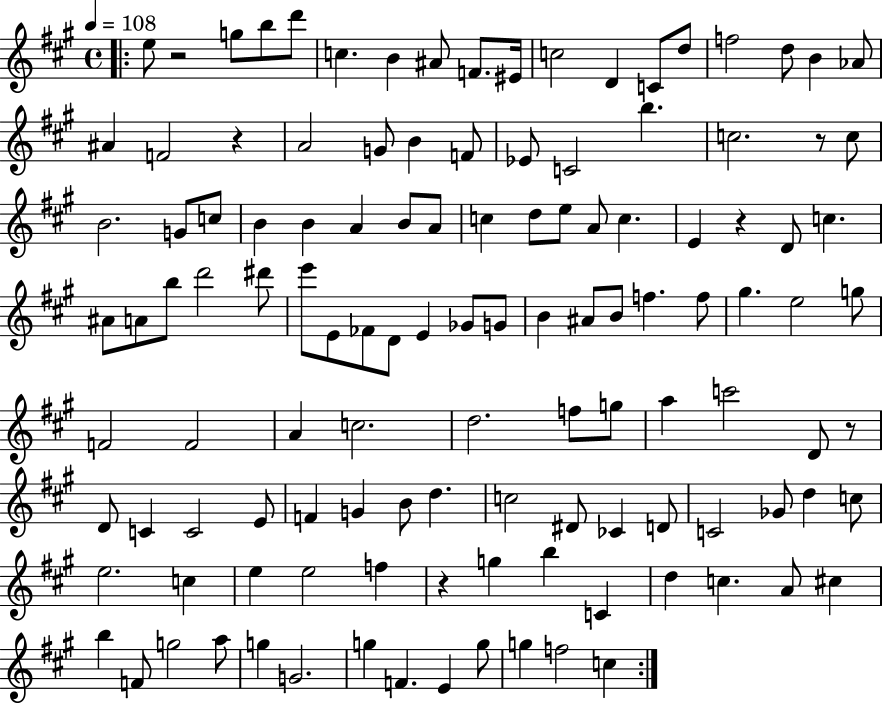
X:1
T:
M:C
L:1/8
Q:1/4=108
K:A
|: e z4 =g b d' | =c3 B2 ^A =F3/2 ^E/2 | =c4 D2 =C d | =f4 d B2 _A |
^A2 =F4 z2 | A4 =G B2 =F | _E =C4 b3 | =c6 z =c |
B6 =G =c | B2 B2 A2 B A | =c2 d e A =c3 | E2 z2 D =c3 |
^A =A b d'4 ^d' | e' E _F D E2 _G =G | B2 ^A B =f3 =f | g3 e4 =g |
=F4 =F4 | A2 =c6 | d6 =f =g | a2 =c'4 D z |
D =C2 =C4 E | =F2 =G2 B d3 | =c4 ^D _C2 =D | =C4 _G d2 =c |
e6 =c2 | e2 e4 =f2 | z2 =g2 b2 =C2 | d2 =c3 A ^c2 |
b2 =F =g4 a | =g2 =G6 | =g2 =F3 E2 =g | =g2 =f4 =c2 :|